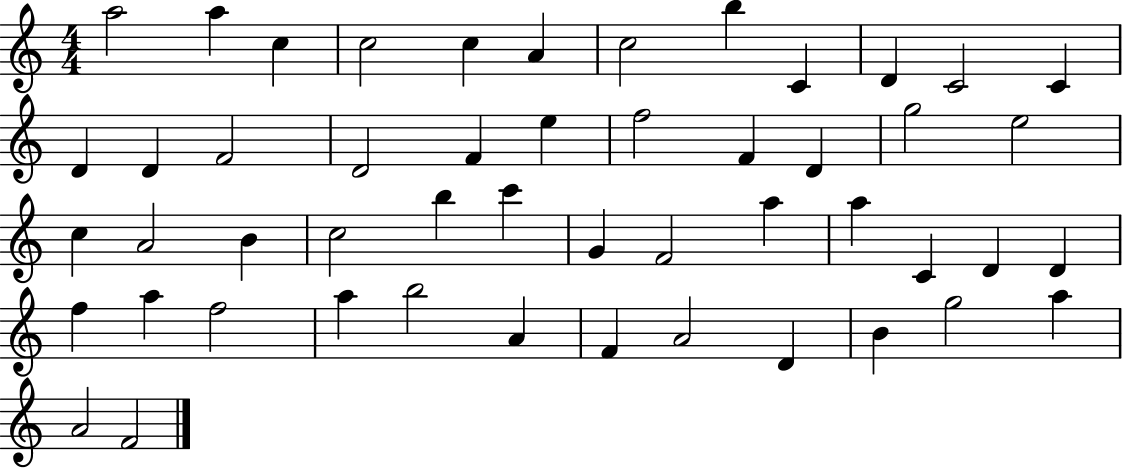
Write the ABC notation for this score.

X:1
T:
M:4/4
L:1/8
K:C
a4 a2 c2 | c4 c2 A2 | c4 b2 C2 | D2 C4 C2 |
D2 D2 F4 | D4 F2 e2 | f4 F2 D2 | g4 e4 |
c2 A4 B2 | c4 b2 c'2 | G2 F4 a2 | a2 C2 D2 D2 |
f2 a2 f4 | a2 b4 A2 | F2 A4 D2 | B2 g4 a2 |
A4 F4 |]